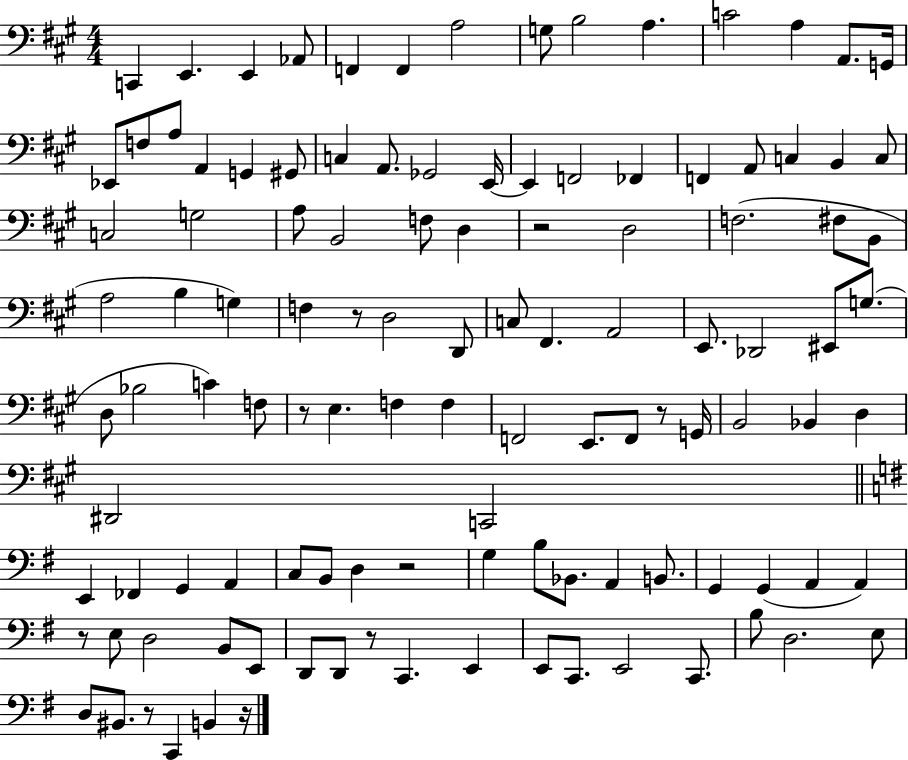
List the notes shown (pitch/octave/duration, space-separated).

C2/q E2/q. E2/q Ab2/e F2/q F2/q A3/h G3/e B3/h A3/q. C4/h A3/q A2/e. G2/s Eb2/e F3/e A3/e A2/q G2/q G#2/e C3/q A2/e. Gb2/h E2/s E2/q F2/h Fb2/q F2/q A2/e C3/q B2/q C3/e C3/h G3/h A3/e B2/h F3/e D3/q R/h D3/h F3/h. F#3/e B2/e A3/h B3/q G3/q F3/q R/e D3/h D2/e C3/e F#2/q. A2/h E2/e. Db2/h E#2/e G3/e. D3/e Bb3/h C4/q F3/e R/e E3/q. F3/q F3/q F2/h E2/e. F2/e R/e G2/s B2/h Bb2/q D3/q D#2/h C2/h E2/q Fb2/q G2/q A2/q C3/e B2/e D3/q R/h G3/q B3/e Bb2/e. A2/q B2/e. G2/q G2/q A2/q A2/q R/e E3/e D3/h B2/e E2/e D2/e D2/e R/e C2/q. E2/q E2/e C2/e. E2/h C2/e. B3/e D3/h. E3/e D3/e B#2/e. R/e C2/q B2/q R/s